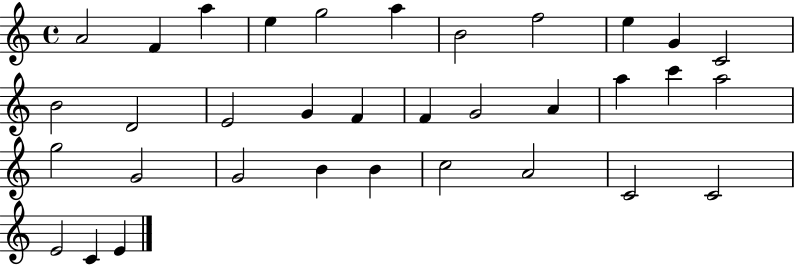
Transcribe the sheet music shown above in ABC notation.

X:1
T:
M:C
L:1/8
K:C
A4 F2 a2 | e2 g4 a2 | B4 f4 | e2 G2 C4 |
B4 D4 | E4 G2 F2 | F2 G4 A2 | a2 c'2 a4 |
g4 G4 | G4 B2 B2 | c4 A4 | C4 C4 |
E4 C2 E2 |]